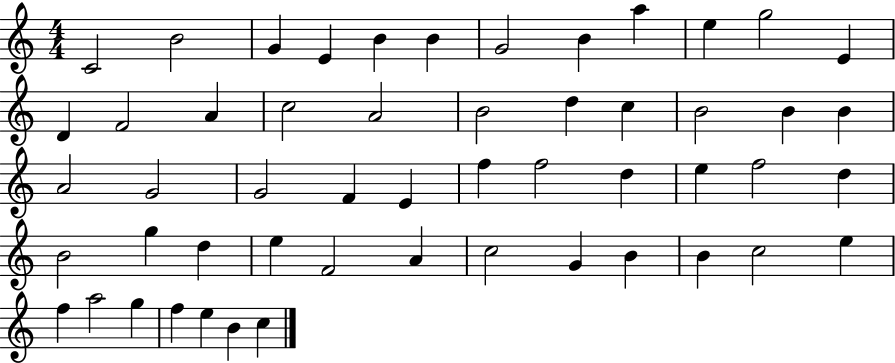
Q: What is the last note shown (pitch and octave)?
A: C5